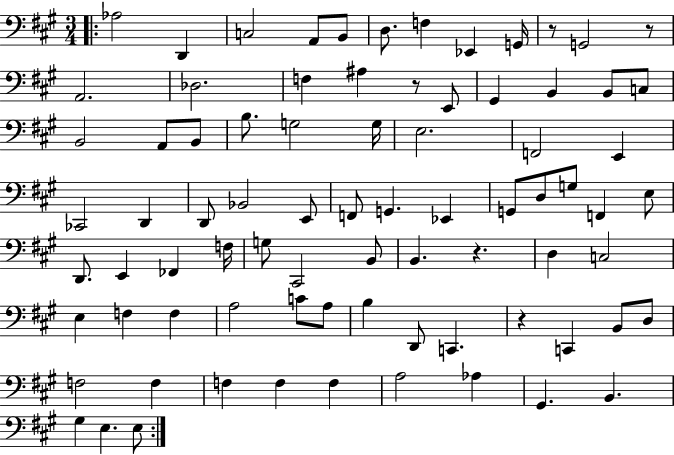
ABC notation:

X:1
T:
M:3/4
L:1/8
K:A clef=bass
|: _A,4 D,,2 | =C,4 A,, B,, | D,3/2 =F,2 _E,,2 =G,,/2 | z =G,,4 z |
A,,6 | _D,6 | =F,2 ^A,2 z E,, | G,,2 B,,2 B,, =C, |
B,,4 A,, B,, | B,3/2 =G,4 =G,/2 | E,6 | =F,,4 E,,2 |
_C,,4 D,,2 | D,, _B,,4 E,, | =F,, =G,,3 _E,,2 | =G,, D, =G, =F,,2 E, |
D,,3/2 E,,2 _F,,2 =F,/2 | =G, C,,4 B,, | B,,3 z3 | D,2 =C,4 |
E,2 =F,2 =F,2 | A,4 =C A, | B,2 D,, =C,,3 | z2 =C,,2 B,, D, |
=F,4 =F,2 | =F,2 =F,2 =F,2 | A,4 _A,2 | G,,3 B,,3 |
G,2 E,3 E, :|